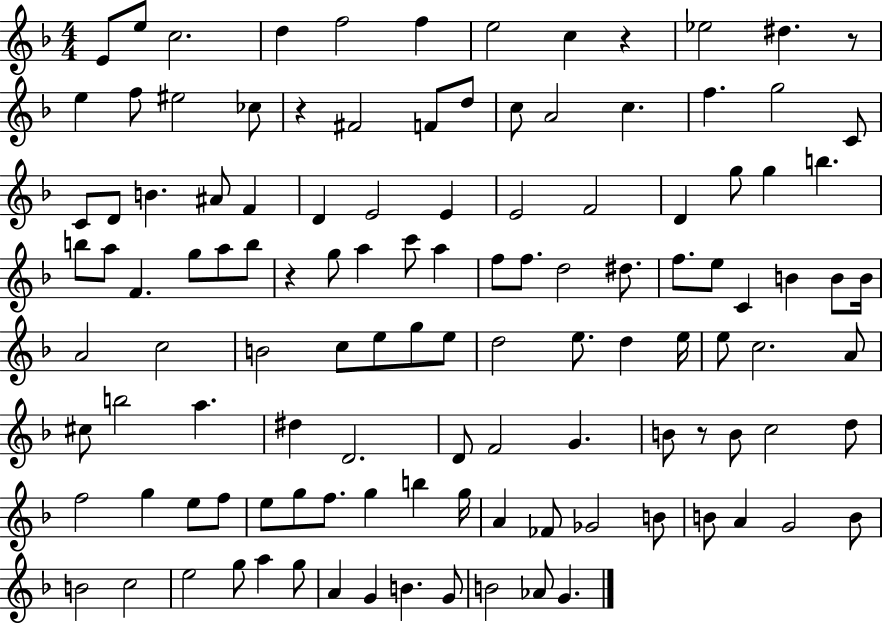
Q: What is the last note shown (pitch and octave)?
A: G4